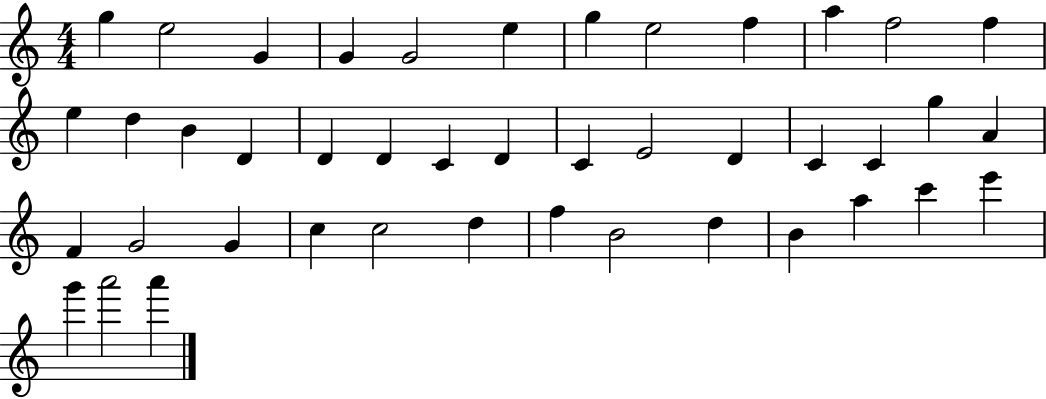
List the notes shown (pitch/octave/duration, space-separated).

G5/q E5/h G4/q G4/q G4/h E5/q G5/q E5/h F5/q A5/q F5/h F5/q E5/q D5/q B4/q D4/q D4/q D4/q C4/q D4/q C4/q E4/h D4/q C4/q C4/q G5/q A4/q F4/q G4/h G4/q C5/q C5/h D5/q F5/q B4/h D5/q B4/q A5/q C6/q E6/q G6/q A6/h A6/q